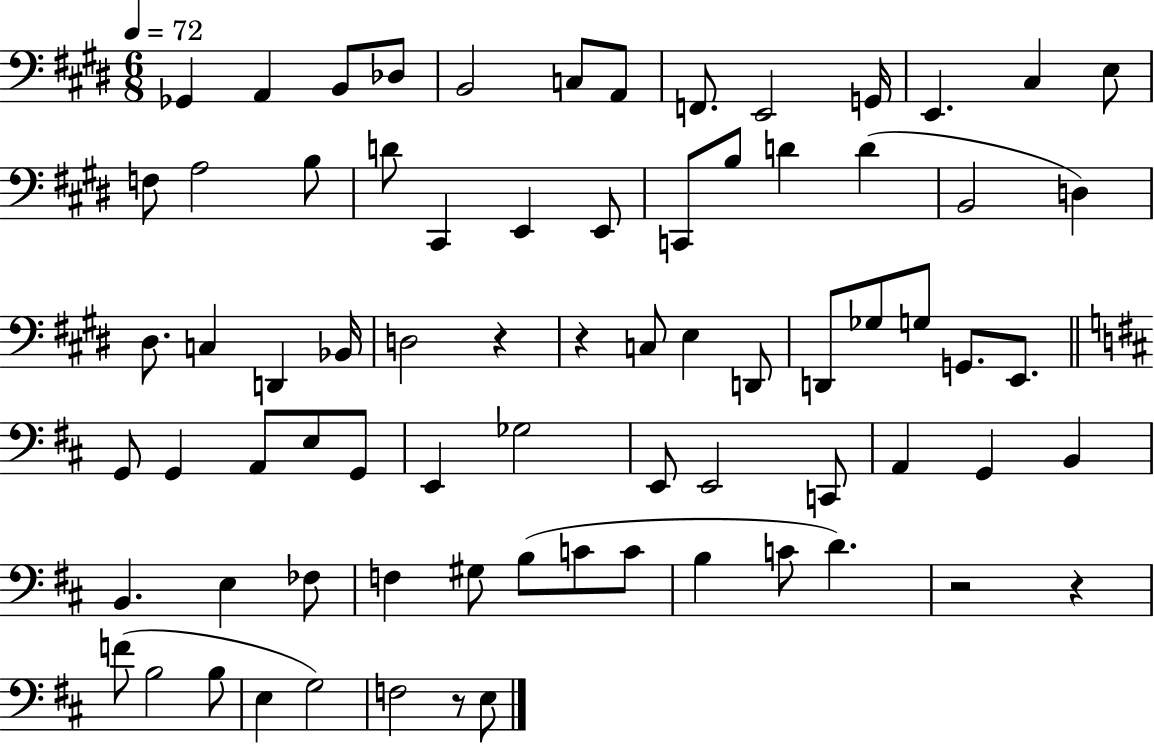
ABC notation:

X:1
T:
M:6/8
L:1/8
Q:1/4=72
K:E clef=bass
_G,,2 A,,2 B,, _D, | B,,4 =C, A,, | =F,,3/2 E,,4 =G,,/2 | E,,3 C,2 E, |
=F, A,4 B, | =D C,,2 E,,2 E,, | =C,, B, =D2 (=D2 | B,,4 =D,2) |
D,3/2 =C,2 =D,,2 _B,,/2 | =D,4 z2 | z2 =C, E,2 =D,, | =D,, _G, =G, =G,,3/2 E,,3/2 ||
K:Bm clef=bass
G,, G,,2 A,, E, G,, | E,,2 _G,4 | E,, E,,4 =C,, | A,,2 G,,2 B,,2 |
B,,3 E,2 _F, | =F,2 ^G, (B, =C =C | B,2 =C D3) | z4 z2 |
(=F B,4 B, | E,2 G,4) | =F,4 z E, |]